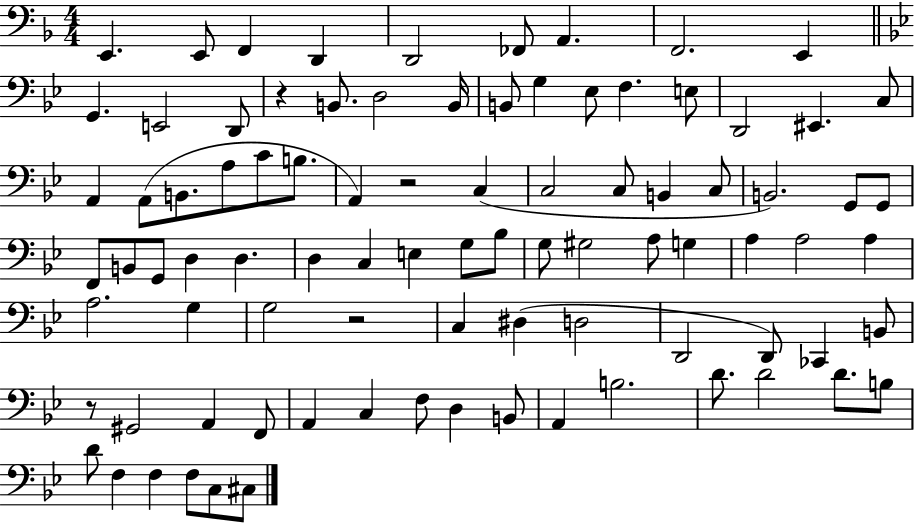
E2/q. E2/e F2/q D2/q D2/h Fb2/e A2/q. F2/h. E2/q G2/q. E2/h D2/e R/q B2/e. D3/h B2/s B2/e G3/q Eb3/e F3/q. E3/e D2/h E#2/q. C3/e A2/q A2/e B2/e. A3/e C4/e B3/e. A2/q R/h C3/q C3/h C3/e B2/q C3/e B2/h. G2/e G2/e F2/e B2/e G2/e D3/q D3/q. D3/q C3/q E3/q G3/e Bb3/e G3/e G#3/h A3/e G3/q A3/q A3/h A3/q A3/h. G3/q G3/h R/h C3/q D#3/q D3/h D2/h D2/e Cb2/q B2/e R/e G#2/h A2/q F2/e A2/q C3/q F3/e D3/q B2/e A2/q B3/h. D4/e. D4/h D4/e. B3/e D4/e F3/q F3/q F3/e C3/e C#3/e